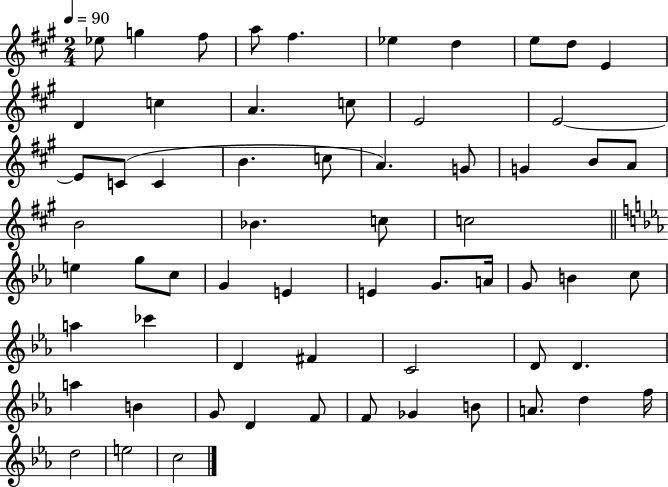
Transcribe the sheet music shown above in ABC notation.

X:1
T:
M:2/4
L:1/8
Q:1/4=90
K:A
_e =g2 f | a f3 | _e2 d2 | e d E2 |
D2 =c2 | A3 =c | E4 | E4- |
E (=C =C2 | B3 =c | A3) =G | =G2 B A |
B4 | _B3 =c | =c4 ||
K:Cm
=e2 g c | G2 =E2 | =E2 G3/2 =A/2 | G =B2 c |
=a2 _c'2 | D2 ^F2 | C4 | D D3 |
=a2 =B2 | G D2 F | F _G2 =B | =A3/2 d2 f/2 |
d4 | =e4 | c4 |]